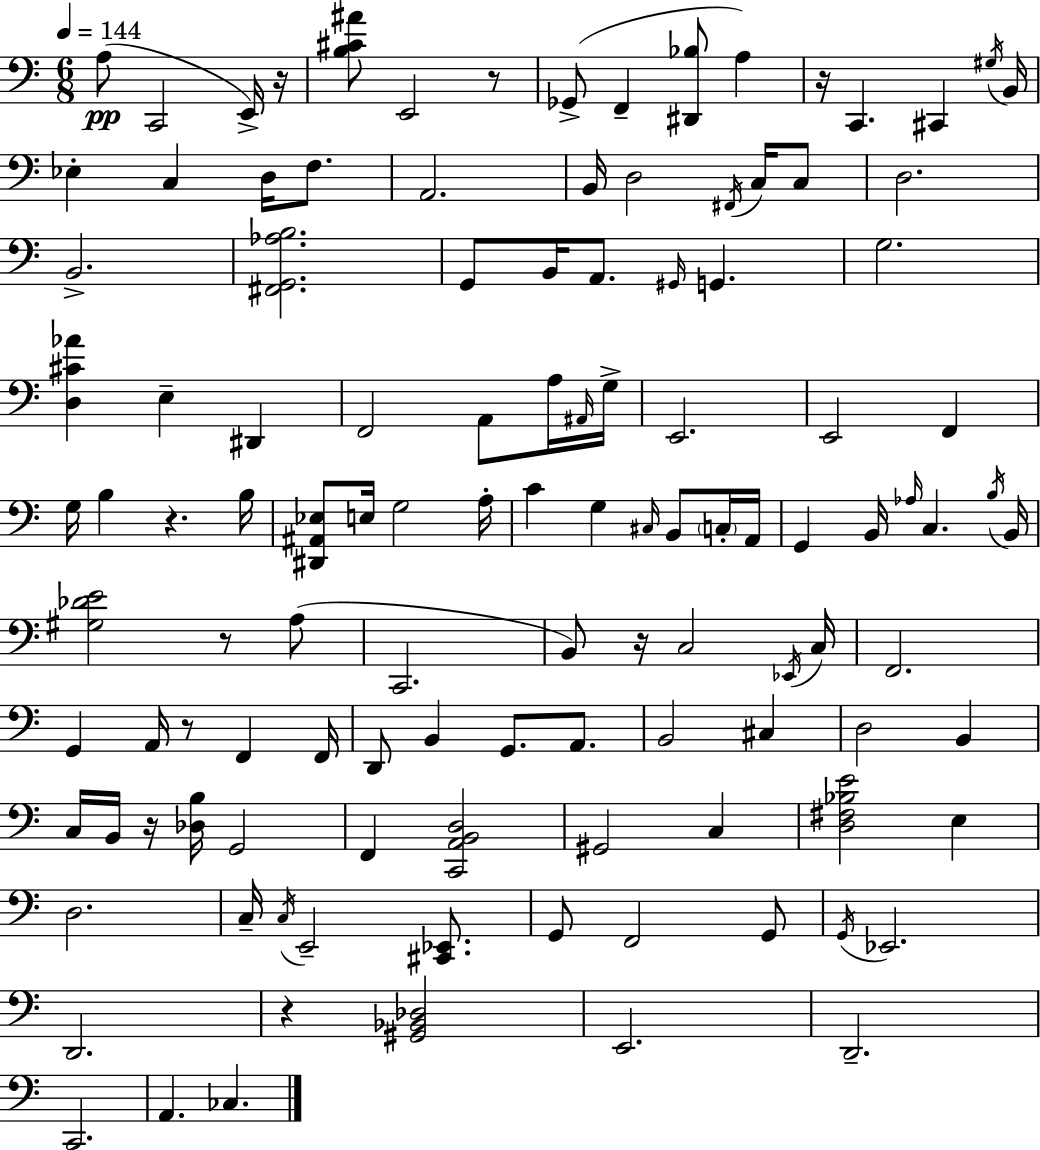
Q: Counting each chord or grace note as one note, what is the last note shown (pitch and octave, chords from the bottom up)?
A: Cb3